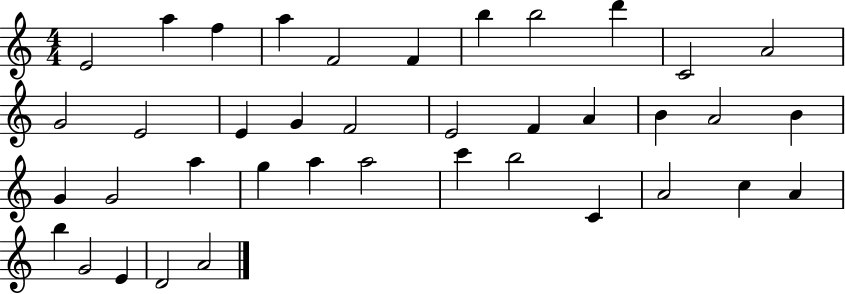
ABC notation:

X:1
T:
M:4/4
L:1/8
K:C
E4 a2 f2 | a2 F4 F2 | b2 b4 d'2 | C4 A4 |
G4 E4 | E2 G2 F4 | E4 F2 A2 | B2 A4 B2 |
G2 G4 a2 | g2 a2 a4 | c'2 b4 C2 | A4 c2 A2 |
b2 G4 E2 | D4 A4 |]